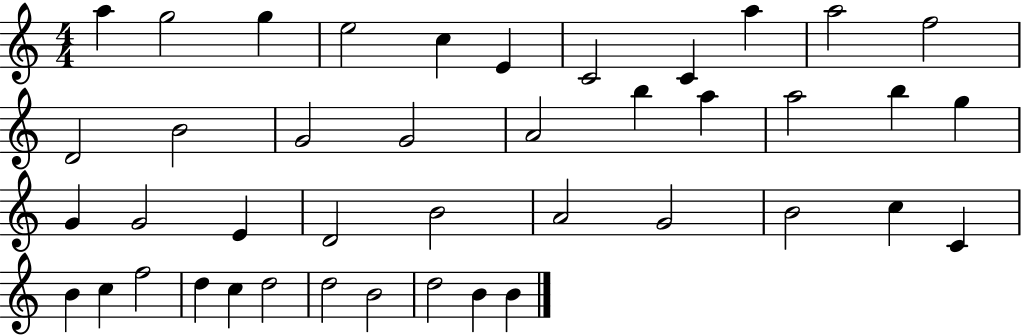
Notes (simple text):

A5/q G5/h G5/q E5/h C5/q E4/q C4/h C4/q A5/q A5/h F5/h D4/h B4/h G4/h G4/h A4/h B5/q A5/q A5/h B5/q G5/q G4/q G4/h E4/q D4/h B4/h A4/h G4/h B4/h C5/q C4/q B4/q C5/q F5/h D5/q C5/q D5/h D5/h B4/h D5/h B4/q B4/q